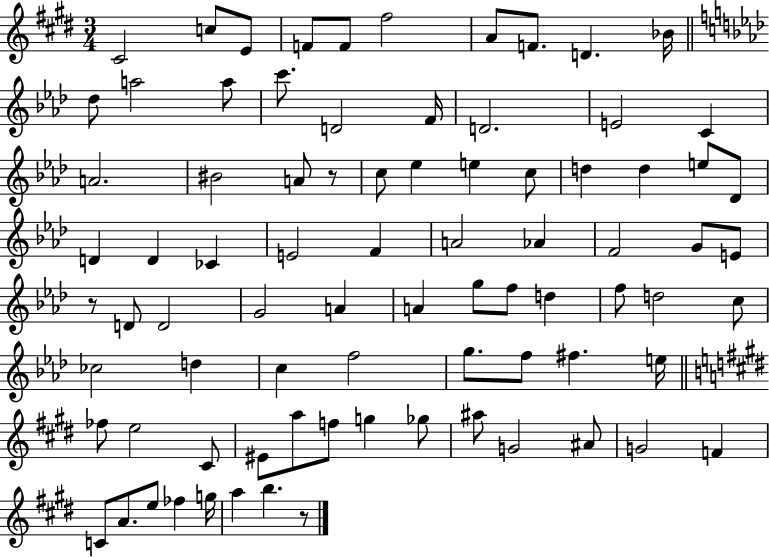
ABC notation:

X:1
T:
M:3/4
L:1/8
K:E
C4 =c E | =F =F ^f4 | A =F3/2 =D3 _B/2 ||
K:Ab
d =a4 =a | c'3/2 =D4 F/2 | =D6 | =E4 C2 |
=A6 | ^B4 =A z | c e2 =e2 c | =d2 =d2 =e _D |
=D2 =D2 _C2 | =E4 F2 | =A4 _A2 | F4 G =E |
z =D =D4 | G4 =A2 | =A2 g f =d2 | f =d4 c |
_c4 =d2 | c2 f4 | g3/2 f ^f3 =e/2 ||
K:E
_f e4 C | ^E a =f =g2 _g | ^a =G4 ^A | =G4 =F2 |
=C A3/2 e _f2 =g/2 | a2 b3 z |]